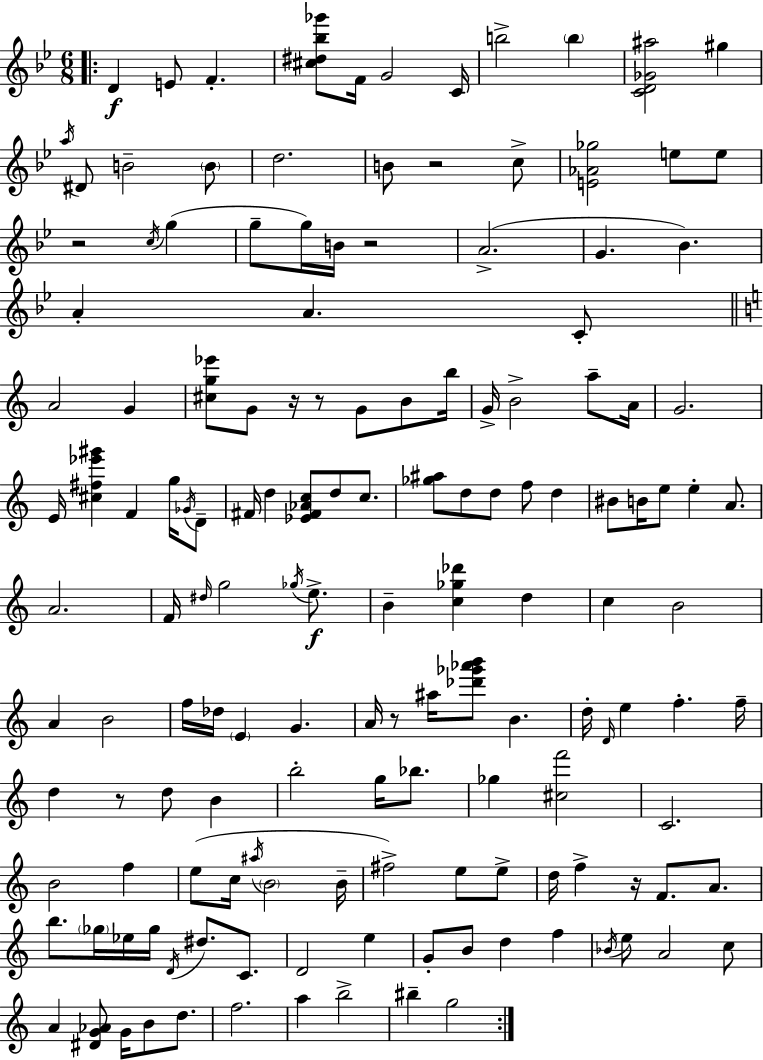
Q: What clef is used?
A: treble